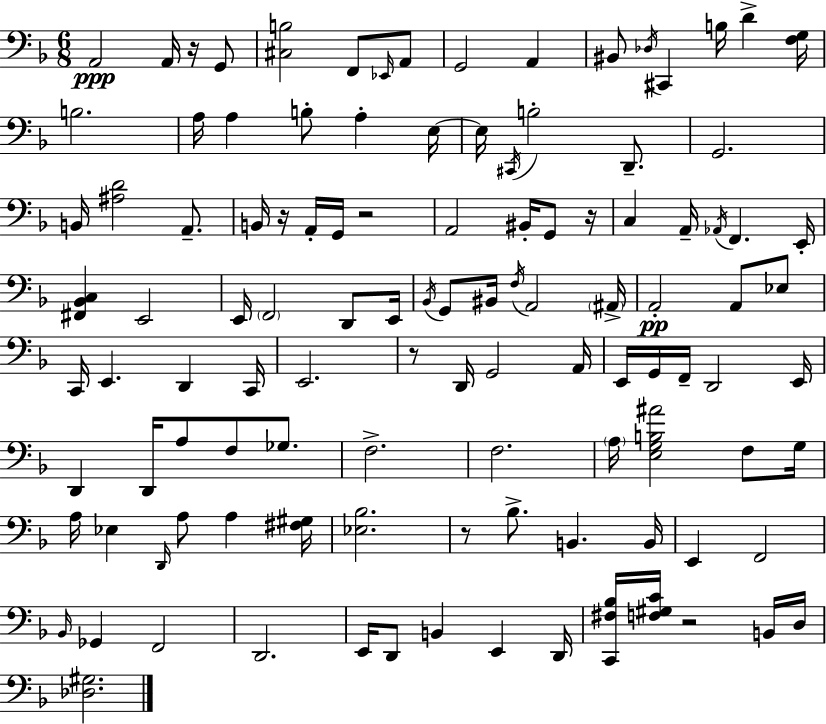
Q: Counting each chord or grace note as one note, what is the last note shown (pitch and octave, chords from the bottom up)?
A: [Db3,G#3]